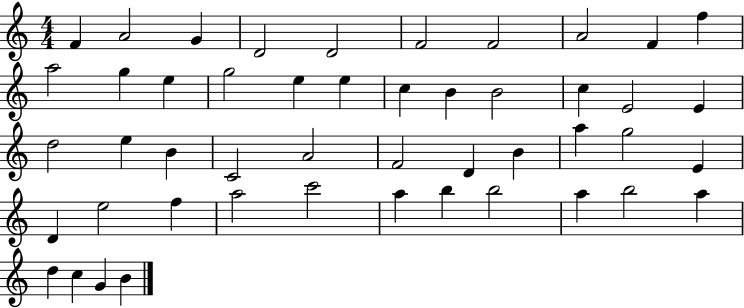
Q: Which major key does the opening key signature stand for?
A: C major